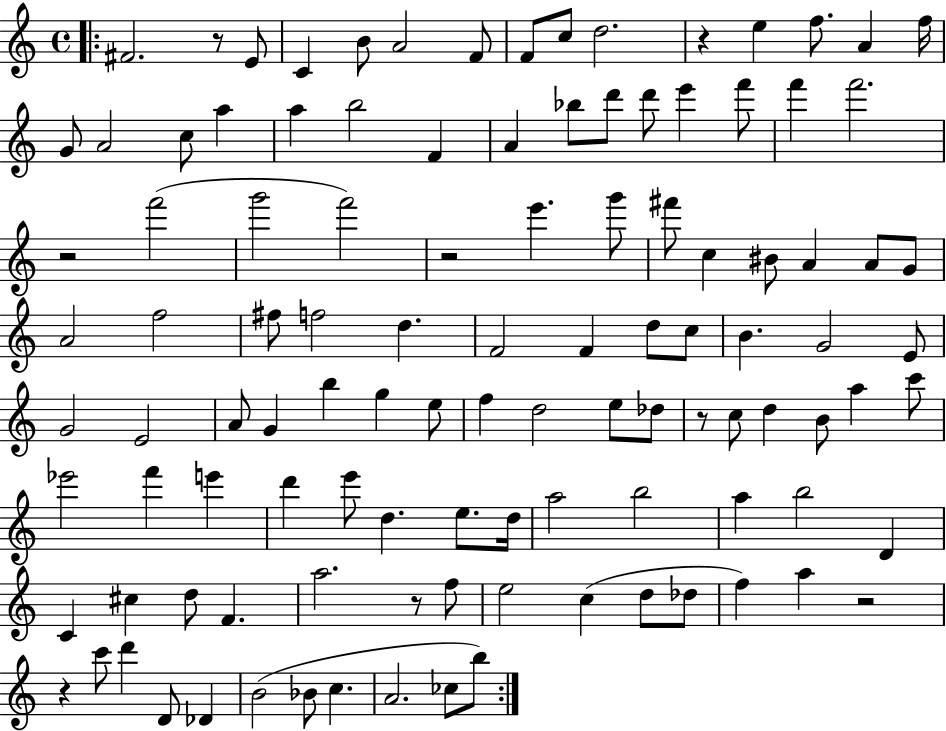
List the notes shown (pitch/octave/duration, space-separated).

F#4/h. R/e E4/e C4/q B4/e A4/h F4/e F4/e C5/e D5/h. R/q E5/q F5/e. A4/q F5/s G4/e A4/h C5/e A5/q A5/q B5/h F4/q A4/q Bb5/e D6/e D6/e E6/q F6/e F6/q F6/h. R/h F6/h G6/h F6/h R/h E6/q. G6/e F#6/e C5/q B#4/e A4/q A4/e G4/e A4/h F5/h F#5/e F5/h D5/q. F4/h F4/q D5/e C5/e B4/q. G4/h E4/e G4/h E4/h A4/e G4/q B5/q G5/q E5/e F5/q D5/h E5/e Db5/e R/e C5/e D5/q B4/e A5/q C6/e Eb6/h F6/q E6/q D6/q E6/e D5/q. E5/e. D5/s A5/h B5/h A5/q B5/h D4/q C4/q C#5/q D5/e F4/q. A5/h. R/e F5/e E5/h C5/q D5/e Db5/e F5/q A5/q R/h R/q C6/e D6/q D4/e Db4/q B4/h Bb4/e C5/q. A4/h. Cb5/e B5/e